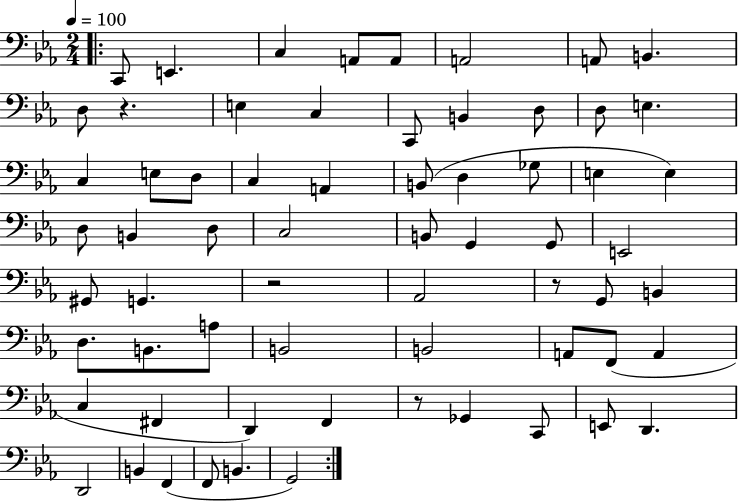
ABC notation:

X:1
T:
M:2/4
L:1/8
Q:1/4=100
K:Eb clef=bass
|: C,, =E,,3 | C,2 =A,, =A,, | =A,,4 | =A,, =B,,3 |
D, z3 | =E,2 C,2 | C,, =B,,2 D, | D, =E,3 |
C,2 =E, D, | C,2 =A,,2 | (=B,, D,2 _G, | =E,2 =E,2) |
D, =B,,2 D, | C,4 | =B,, G,,2 G,, | =E,,4 |
^G,, =G,,3 | z4 | A,,4 | z G,, =B,,2 |
D,3/2 =B,,3/2 =A, | =B,,4 | =B,,4 | =A,, (F,, =A,,2 |
C,2 ^F,,2 | D,,2) F,,2 | z _G,,2 C,, | =E,, D,,3 |
D,,4 | =B,,2 (F,,2 | F,, =B,,3 | G,,4) :|